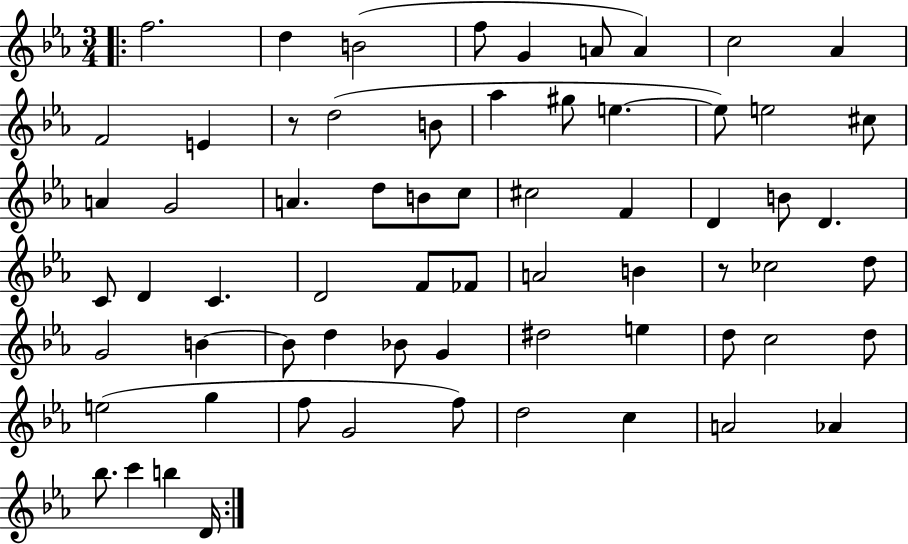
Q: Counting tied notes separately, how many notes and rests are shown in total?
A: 66